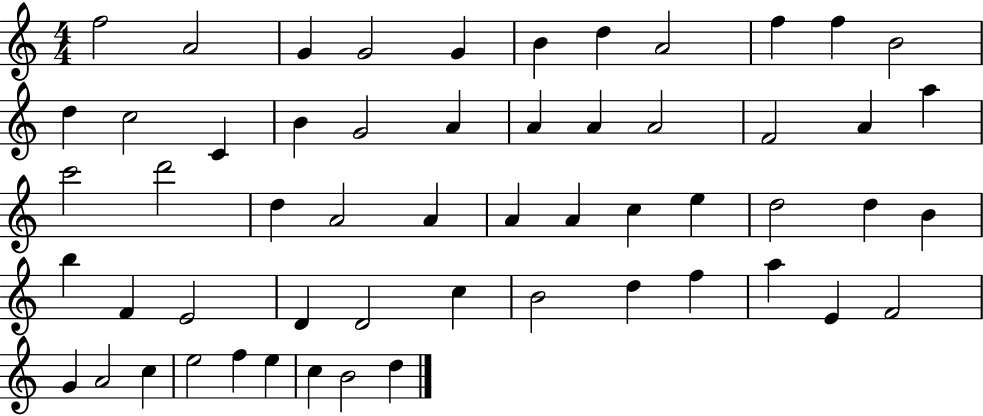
F5/h A4/h G4/q G4/h G4/q B4/q D5/q A4/h F5/q F5/q B4/h D5/q C5/h C4/q B4/q G4/h A4/q A4/q A4/q A4/h F4/h A4/q A5/q C6/h D6/h D5/q A4/h A4/q A4/q A4/q C5/q E5/q D5/h D5/q B4/q B5/q F4/q E4/h D4/q D4/h C5/q B4/h D5/q F5/q A5/q E4/q F4/h G4/q A4/h C5/q E5/h F5/q E5/q C5/q B4/h D5/q